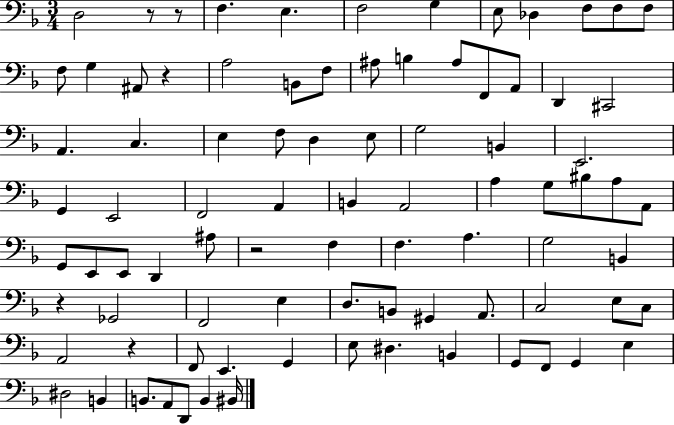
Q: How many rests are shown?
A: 6